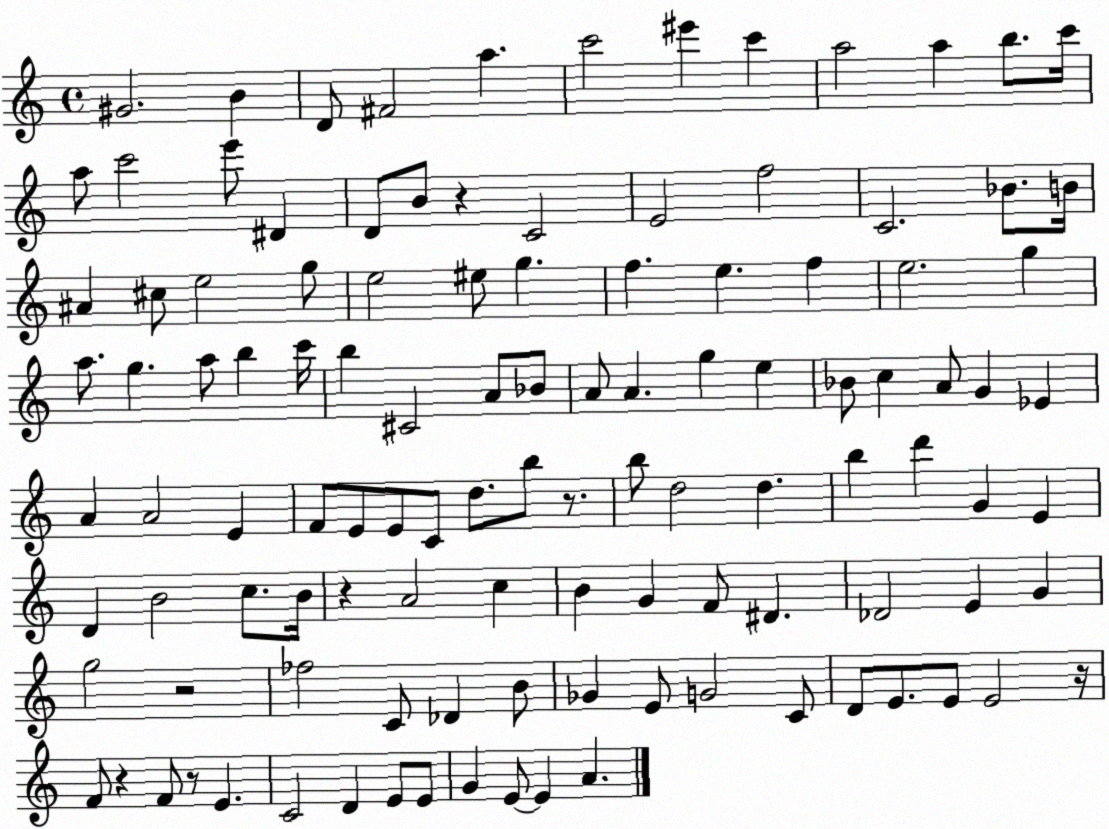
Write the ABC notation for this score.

X:1
T:
M:C
L:1/8
K:C
^G6 B2 | D ^F4 a3 | c'4 ^e'2 c'2 | a4 a2 b3/2 c'/2 |
a c'4 e' ^D2 | D B z2 C4 | E4 f4 | C6 _B3/2 =B/2 |
^A2 ^c e4 g | e4 ^e g3 | f3 e3 f2 | e6 g2 |
a3/2 g3 a b2 c'/2 | b2 ^C4 A _B | A A3 g2 e2 | _B c2 A G2 _E2 |
A2 A4 E2 | F E E C d3/2 b z3/2 | b d4 d3 | b2 d'2 G2 E2 |
D2 B4 c3/2 B/2 | z2 A4 c2 | B2 G2 F ^D3 | _D4 E2 G2 |
g4 z4 | _f4 C _D2 B | _G2 E =G4 C | D E3/2 E E4 z/2 |
F z2 F z E3 | C4 D2 E E | G2 E- E2 A3 |]